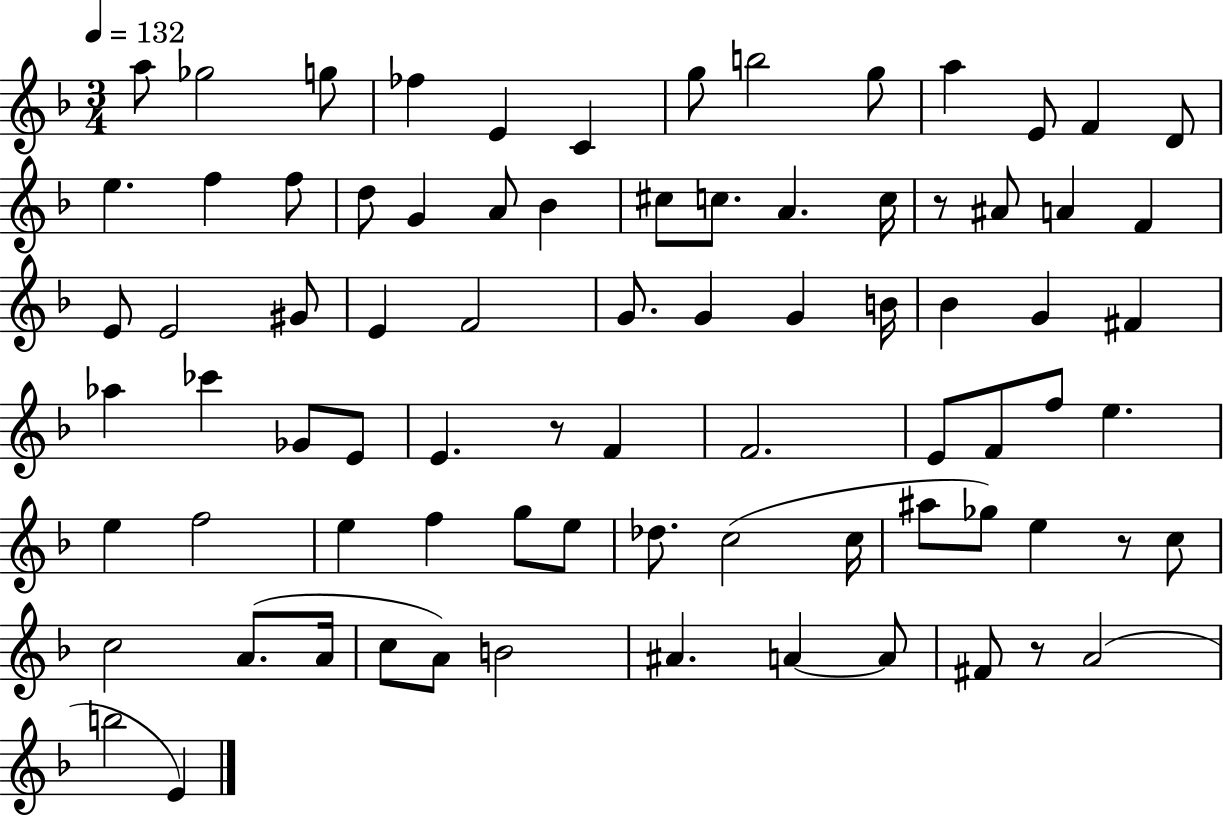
X:1
T:
M:3/4
L:1/8
Q:1/4=132
K:F
a _g4 =g | _f2 E2 C2 | g =b4 g | a2 E F2 D |
e3 f2 f | d G2 A B2 | ^c =c3/2 A3 =c/2 | z ^A =A2 F2 |
E E4 ^G | E2 F4 | G3/2 G2 G2 =B/2 | B2 G2 ^F2 |
_a2 _c'2 _G E | E3 z F2 | F6 | E F f e3 |
e2 f4 | e2 f2 g e | _d3/2 (c4 c/2 | ^a _g) e2 z c |
c4 (A3/2 A/2 | c A) =B4 | ^A3 =A2- =A | ^F z (A4 |
=b4 E2) |]